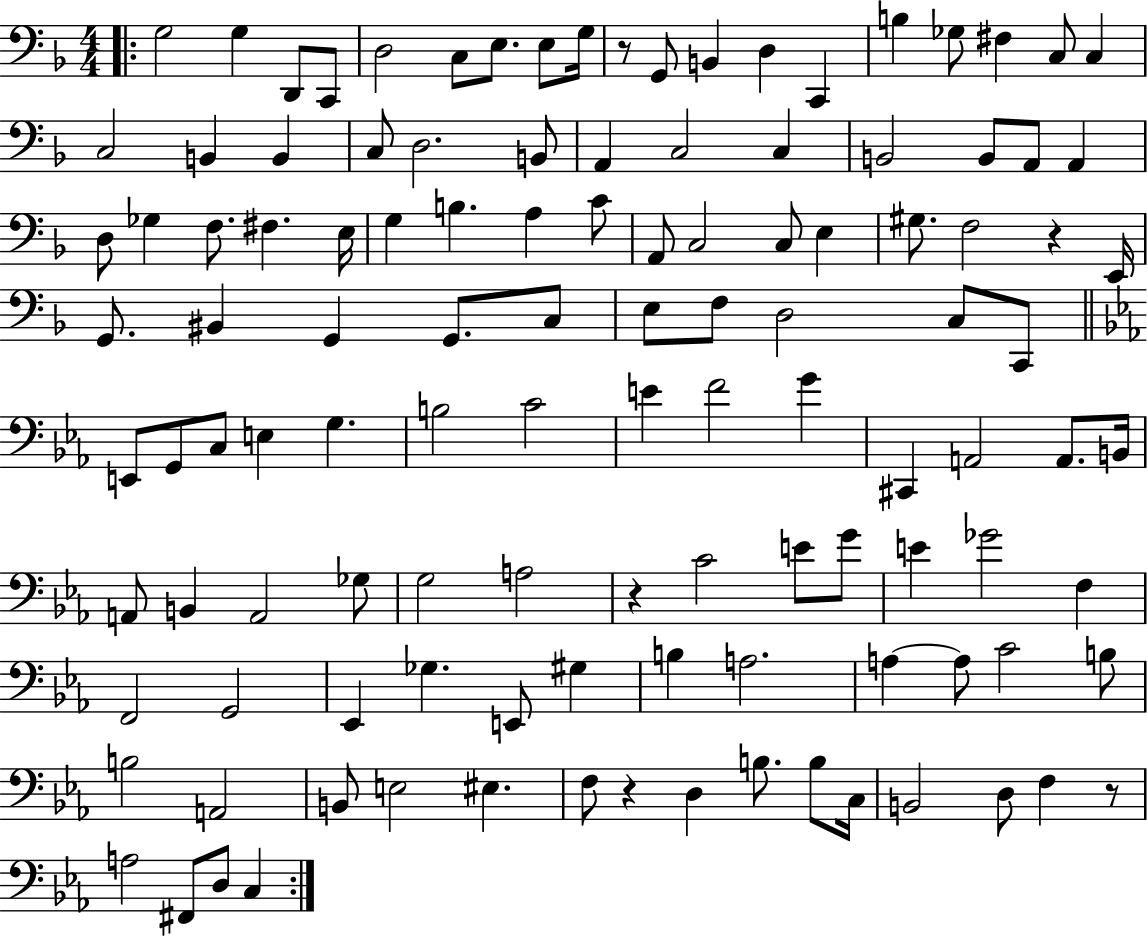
G3/h G3/q D2/e C2/e D3/h C3/e E3/e. E3/e G3/s R/e G2/e B2/q D3/q C2/q B3/q Gb3/e F#3/q C3/e C3/q C3/h B2/q B2/q C3/e D3/h. B2/e A2/q C3/h C3/q B2/h B2/e A2/e A2/q D3/e Gb3/q F3/e. F#3/q. E3/s G3/q B3/q. A3/q C4/e A2/e C3/h C3/e E3/q G#3/e. F3/h R/q E2/s G2/e. B#2/q G2/q G2/e. C3/e E3/e F3/e D3/h C3/e C2/e E2/e G2/e C3/e E3/q G3/q. B3/h C4/h E4/q F4/h G4/q C#2/q A2/h A2/e. B2/s A2/e B2/q A2/h Gb3/e G3/h A3/h R/q C4/h E4/e G4/e E4/q Gb4/h F3/q F2/h G2/h Eb2/q Gb3/q. E2/e G#3/q B3/q A3/h. A3/q A3/e C4/h B3/e B3/h A2/h B2/e E3/h E#3/q. F3/e R/q D3/q B3/e. B3/e C3/s B2/h D3/e F3/q R/e A3/h F#2/e D3/e C3/q